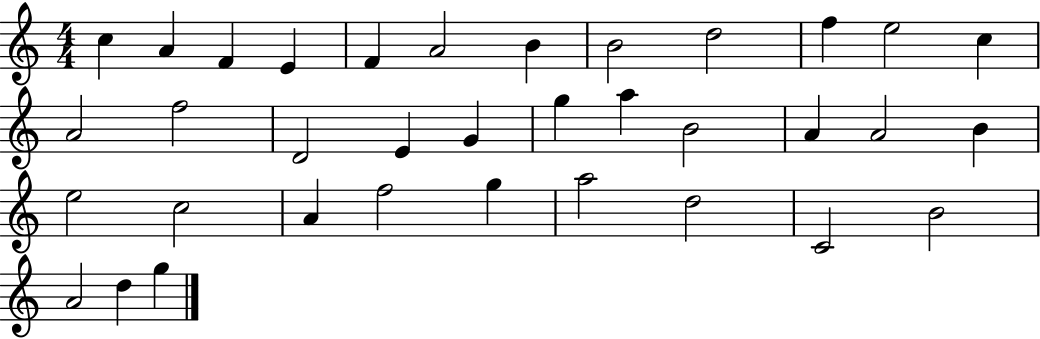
{
  \clef treble
  \numericTimeSignature
  \time 4/4
  \key c \major
  c''4 a'4 f'4 e'4 | f'4 a'2 b'4 | b'2 d''2 | f''4 e''2 c''4 | \break a'2 f''2 | d'2 e'4 g'4 | g''4 a''4 b'2 | a'4 a'2 b'4 | \break e''2 c''2 | a'4 f''2 g''4 | a''2 d''2 | c'2 b'2 | \break a'2 d''4 g''4 | \bar "|."
}